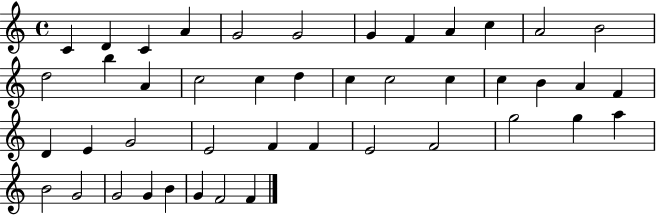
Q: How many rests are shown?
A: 0